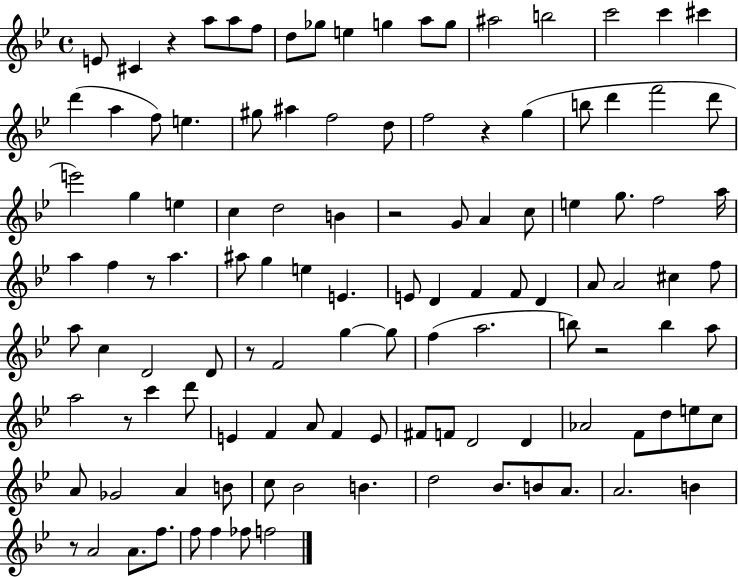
{
  \clef treble
  \time 4/4
  \defaultTimeSignature
  \key bes \major
  e'8 cis'4 r4 a''8 a''8 f''8 | d''8 ges''8 e''4 g''4 a''8 g''8 | ais''2 b''2 | c'''2 c'''4 cis'''4 | \break d'''4( a''4 f''8) e''4. | gis''8 ais''4 f''2 d''8 | f''2 r4 g''4( | b''8 d'''4 f'''2 d'''8 | \break e'''2) g''4 e''4 | c''4 d''2 b'4 | r2 g'8 a'4 c''8 | e''4 g''8. f''2 a''16 | \break a''4 f''4 r8 a''4. | ais''8 g''4 e''4 e'4. | e'8 d'4 f'4 f'8 d'4 | a'8 a'2 cis''4 f''8 | \break a''8 c''4 d'2 d'8 | r8 f'2 g''4~ g''8 | f''4( a''2. | b''8) r2 b''4 a''8 | \break a''2 r8 c'''4 d'''8 | e'4 f'4 a'8 f'4 e'8 | fis'8 f'8 d'2 d'4 | aes'2 f'8 d''8 e''8 c''8 | \break a'8 ges'2 a'4 b'8 | c''8 bes'2 b'4. | d''2 bes'8. b'8 a'8. | a'2. b'4 | \break r8 a'2 a'8. f''8. | f''8 f''4 fes''8 f''2 | \bar "|."
}